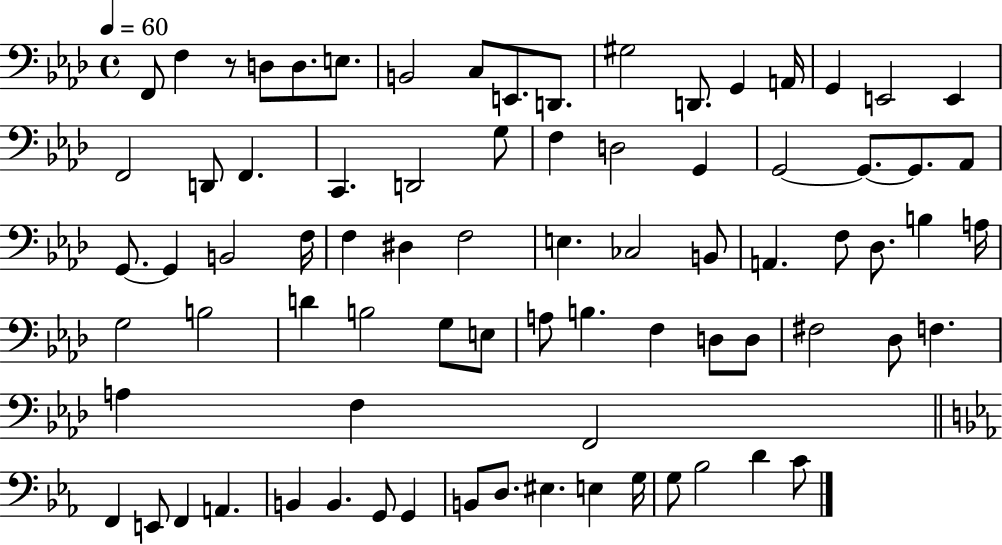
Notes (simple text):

F2/e F3/q R/e D3/e D3/e. E3/e. B2/h C3/e E2/e. D2/e. G#3/h D2/e. G2/q A2/s G2/q E2/h E2/q F2/h D2/e F2/q. C2/q. D2/h G3/e F3/q D3/h G2/q G2/h G2/e. G2/e. Ab2/e G2/e. G2/q B2/h F3/s F3/q D#3/q F3/h E3/q. Cb3/h B2/e A2/q. F3/e Db3/e. B3/q A3/s G3/h B3/h D4/q B3/h G3/e E3/e A3/e B3/q. F3/q D3/e D3/e F#3/h Db3/e F3/q. A3/q F3/q F2/h F2/q E2/e F2/q A2/q. B2/q B2/q. G2/e G2/q B2/e D3/e. E#3/q. E3/q G3/s G3/e Bb3/h D4/q C4/e